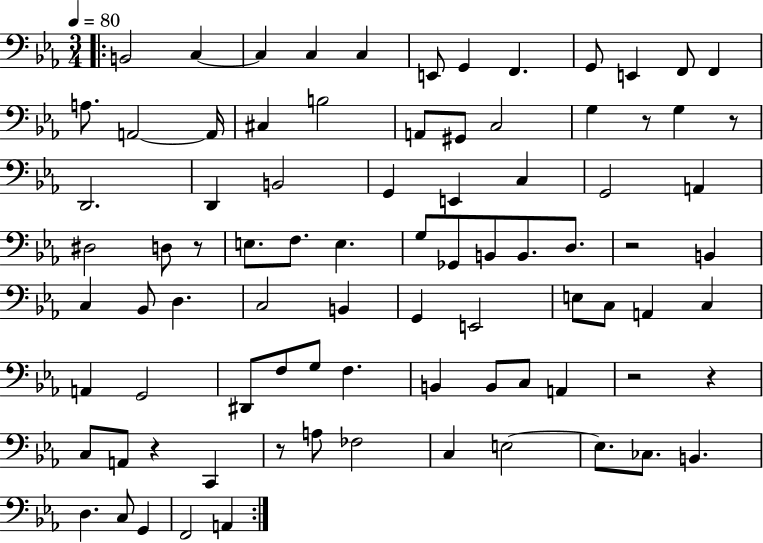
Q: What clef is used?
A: bass